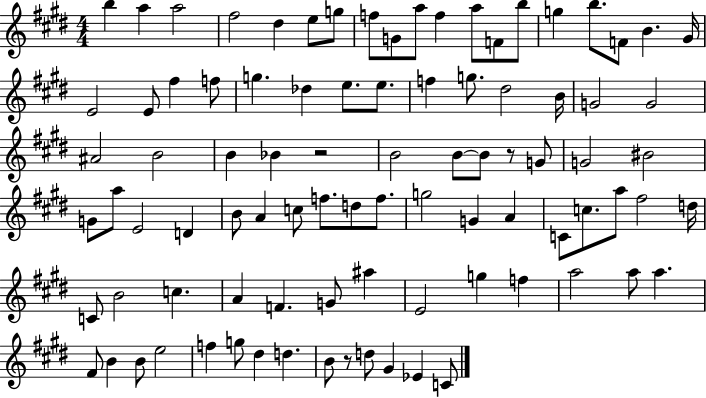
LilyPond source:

{
  \clef treble
  \numericTimeSignature
  \time 4/4
  \key e \major
  b''4 a''4 a''2 | fis''2 dis''4 e''8 g''8 | f''8 g'8 a''8 f''4 a''8 f'8 b''8 | g''4 b''8. f'8 b'4. gis'16 | \break e'2 e'8 fis''4 f''8 | g''4. des''4 e''8. e''8. | f''4 g''8. dis''2 b'16 | g'2 g'2 | \break ais'2 b'2 | b'4 bes'4 r2 | b'2 b'8~ b'8 r8 g'8 | g'2 bis'2 | \break g'8 a''8 e'2 d'4 | b'8 a'4 c''8 f''8. d''8 f''8. | g''2 g'4 a'4 | c'8 c''8. a''8 fis''2 d''16 | \break c'8 b'2 c''4. | a'4 f'4. g'8 ais''4 | e'2 g''4 f''4 | a''2 a''8 a''4. | \break fis'8 b'4 b'8 e''2 | f''4 g''8 dis''4 d''4. | b'8 r8 d''8 gis'4 ees'4 c'8 | \bar "|."
}